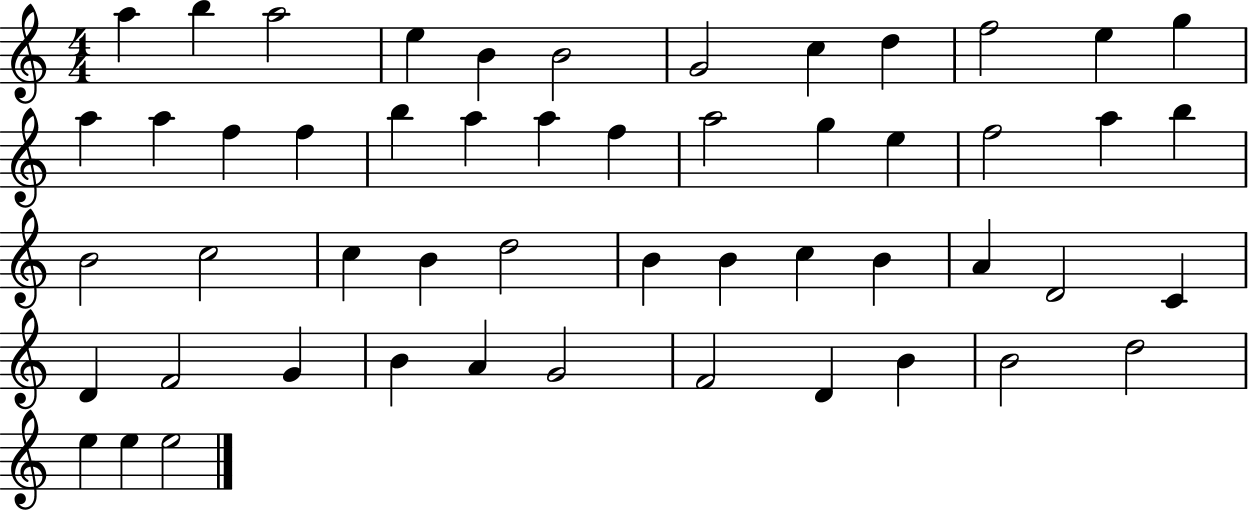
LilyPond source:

{
  \clef treble
  \numericTimeSignature
  \time 4/4
  \key c \major
  a''4 b''4 a''2 | e''4 b'4 b'2 | g'2 c''4 d''4 | f''2 e''4 g''4 | \break a''4 a''4 f''4 f''4 | b''4 a''4 a''4 f''4 | a''2 g''4 e''4 | f''2 a''4 b''4 | \break b'2 c''2 | c''4 b'4 d''2 | b'4 b'4 c''4 b'4 | a'4 d'2 c'4 | \break d'4 f'2 g'4 | b'4 a'4 g'2 | f'2 d'4 b'4 | b'2 d''2 | \break e''4 e''4 e''2 | \bar "|."
}